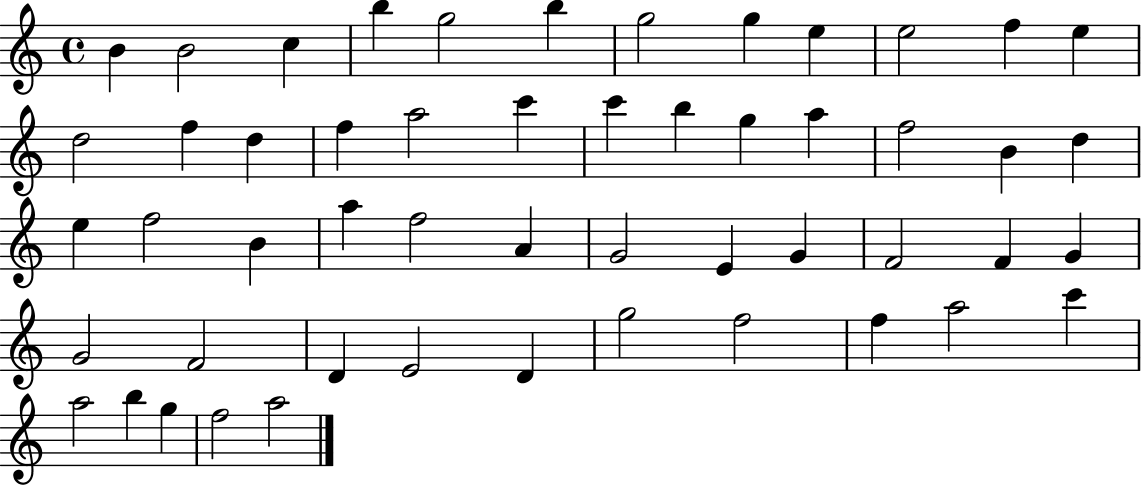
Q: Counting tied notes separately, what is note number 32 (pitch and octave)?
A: G4